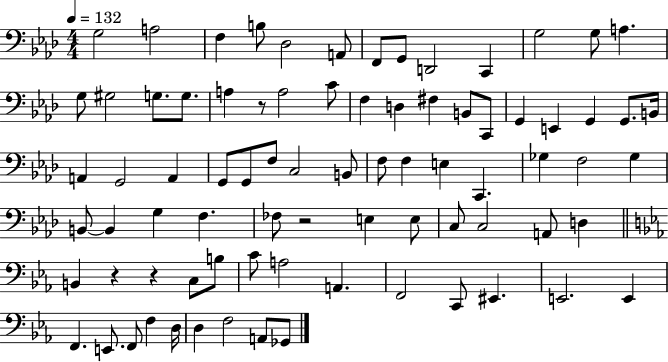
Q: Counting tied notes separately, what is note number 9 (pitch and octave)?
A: D2